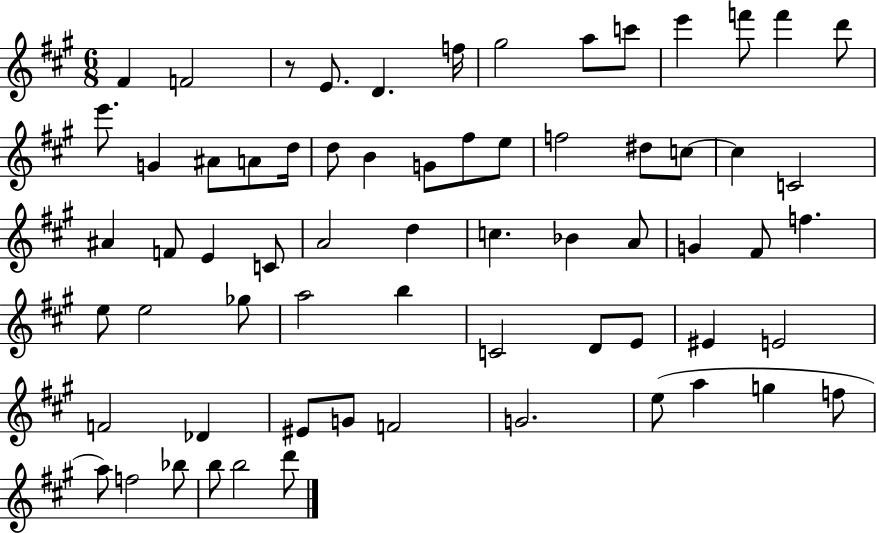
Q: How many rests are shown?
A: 1